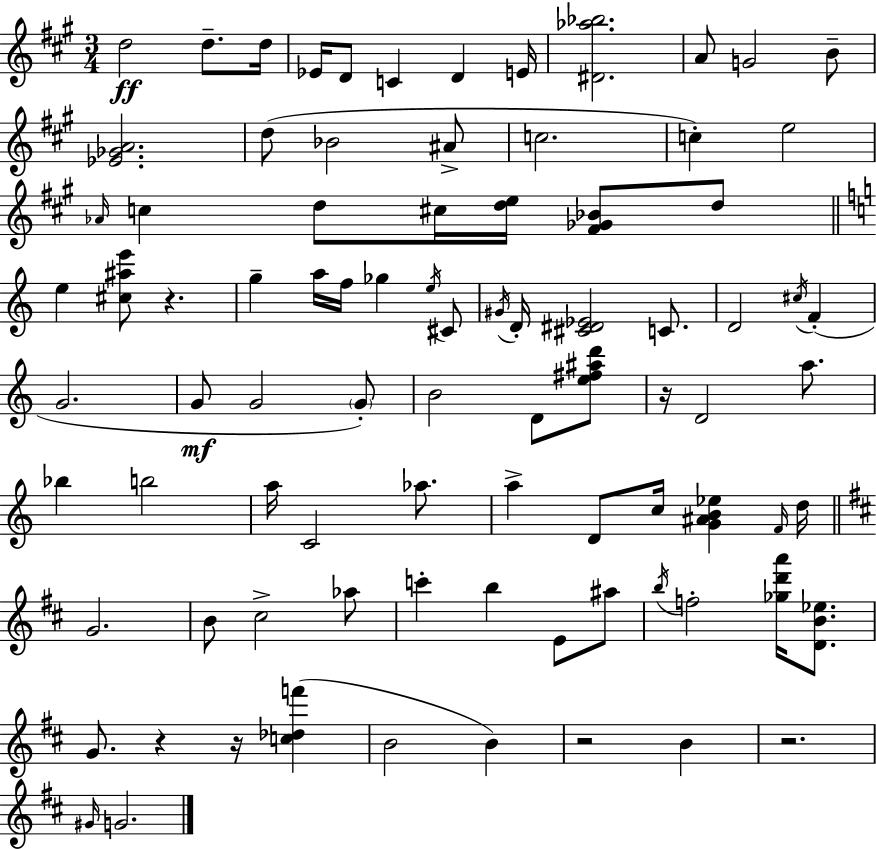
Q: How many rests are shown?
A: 6